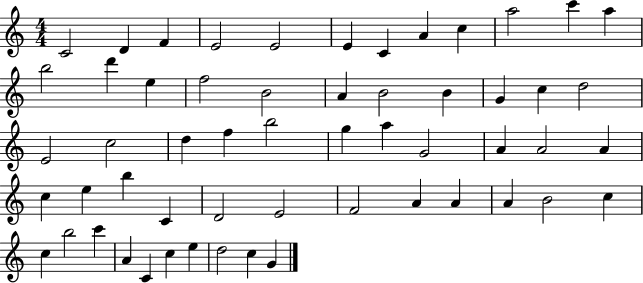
{
  \clef treble
  \numericTimeSignature
  \time 4/4
  \key c \major
  c'2 d'4 f'4 | e'2 e'2 | e'4 c'4 a'4 c''4 | a''2 c'''4 a''4 | \break b''2 d'''4 e''4 | f''2 b'2 | a'4 b'2 b'4 | g'4 c''4 d''2 | \break e'2 c''2 | d''4 f''4 b''2 | g''4 a''4 g'2 | a'4 a'2 a'4 | \break c''4 e''4 b''4 c'4 | d'2 e'2 | f'2 a'4 a'4 | a'4 b'2 c''4 | \break c''4 b''2 c'''4 | a'4 c'4 c''4 e''4 | d''2 c''4 g'4 | \bar "|."
}